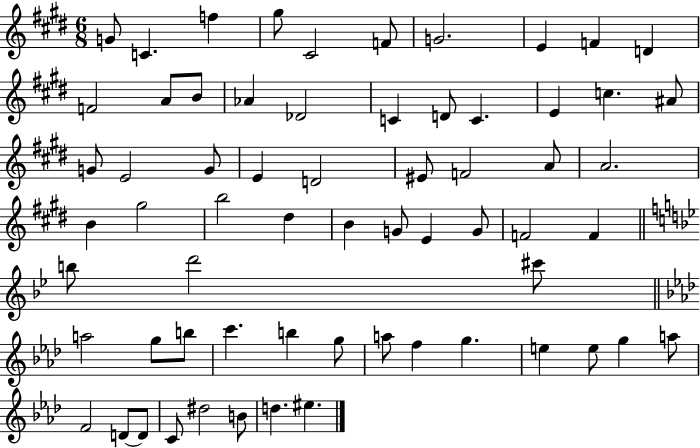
X:1
T:
M:6/8
L:1/8
K:E
=G =C3 =f2 | g C4 =F | =G6 | E2 =F2 =D2 |
=F4 A B | _A2 _D4 | =C2 =D =C3 | E2 =c3 ^A |
=G E4 =G | E2 =D4 | ^E =F4 A | A6 |
B2 g4 | b4 d2 | B2 =G E2 =G | =F4 =F2 ||
K:Bb
=b d'4 ^c' ||
K:Ab
=a4 g =b | c'3 =b2 g | =a f2 g3 | =e2 =e g2 =a |
F4 =D- =D | C ^d4 =B | =d3 ^e3 |]